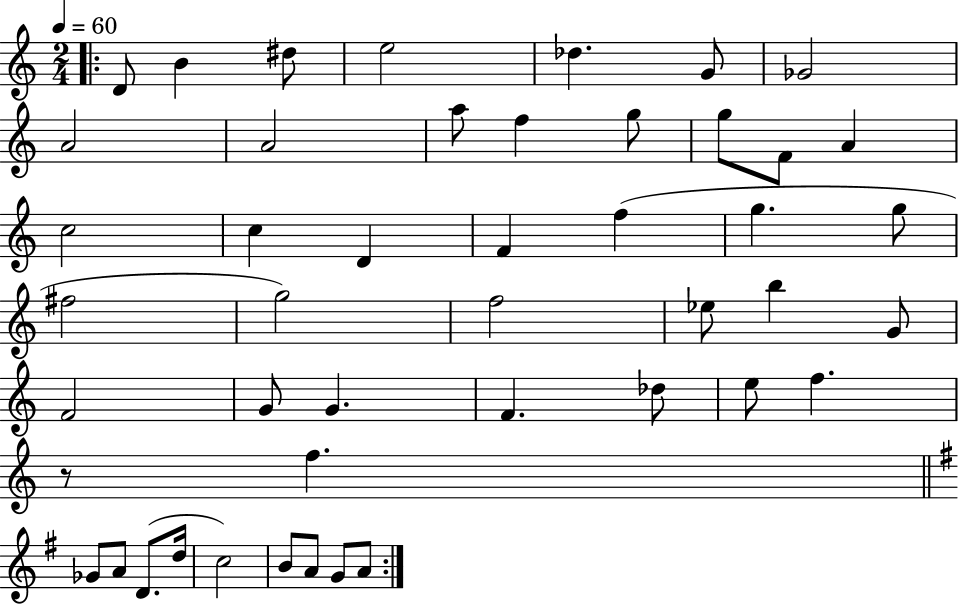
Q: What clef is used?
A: treble